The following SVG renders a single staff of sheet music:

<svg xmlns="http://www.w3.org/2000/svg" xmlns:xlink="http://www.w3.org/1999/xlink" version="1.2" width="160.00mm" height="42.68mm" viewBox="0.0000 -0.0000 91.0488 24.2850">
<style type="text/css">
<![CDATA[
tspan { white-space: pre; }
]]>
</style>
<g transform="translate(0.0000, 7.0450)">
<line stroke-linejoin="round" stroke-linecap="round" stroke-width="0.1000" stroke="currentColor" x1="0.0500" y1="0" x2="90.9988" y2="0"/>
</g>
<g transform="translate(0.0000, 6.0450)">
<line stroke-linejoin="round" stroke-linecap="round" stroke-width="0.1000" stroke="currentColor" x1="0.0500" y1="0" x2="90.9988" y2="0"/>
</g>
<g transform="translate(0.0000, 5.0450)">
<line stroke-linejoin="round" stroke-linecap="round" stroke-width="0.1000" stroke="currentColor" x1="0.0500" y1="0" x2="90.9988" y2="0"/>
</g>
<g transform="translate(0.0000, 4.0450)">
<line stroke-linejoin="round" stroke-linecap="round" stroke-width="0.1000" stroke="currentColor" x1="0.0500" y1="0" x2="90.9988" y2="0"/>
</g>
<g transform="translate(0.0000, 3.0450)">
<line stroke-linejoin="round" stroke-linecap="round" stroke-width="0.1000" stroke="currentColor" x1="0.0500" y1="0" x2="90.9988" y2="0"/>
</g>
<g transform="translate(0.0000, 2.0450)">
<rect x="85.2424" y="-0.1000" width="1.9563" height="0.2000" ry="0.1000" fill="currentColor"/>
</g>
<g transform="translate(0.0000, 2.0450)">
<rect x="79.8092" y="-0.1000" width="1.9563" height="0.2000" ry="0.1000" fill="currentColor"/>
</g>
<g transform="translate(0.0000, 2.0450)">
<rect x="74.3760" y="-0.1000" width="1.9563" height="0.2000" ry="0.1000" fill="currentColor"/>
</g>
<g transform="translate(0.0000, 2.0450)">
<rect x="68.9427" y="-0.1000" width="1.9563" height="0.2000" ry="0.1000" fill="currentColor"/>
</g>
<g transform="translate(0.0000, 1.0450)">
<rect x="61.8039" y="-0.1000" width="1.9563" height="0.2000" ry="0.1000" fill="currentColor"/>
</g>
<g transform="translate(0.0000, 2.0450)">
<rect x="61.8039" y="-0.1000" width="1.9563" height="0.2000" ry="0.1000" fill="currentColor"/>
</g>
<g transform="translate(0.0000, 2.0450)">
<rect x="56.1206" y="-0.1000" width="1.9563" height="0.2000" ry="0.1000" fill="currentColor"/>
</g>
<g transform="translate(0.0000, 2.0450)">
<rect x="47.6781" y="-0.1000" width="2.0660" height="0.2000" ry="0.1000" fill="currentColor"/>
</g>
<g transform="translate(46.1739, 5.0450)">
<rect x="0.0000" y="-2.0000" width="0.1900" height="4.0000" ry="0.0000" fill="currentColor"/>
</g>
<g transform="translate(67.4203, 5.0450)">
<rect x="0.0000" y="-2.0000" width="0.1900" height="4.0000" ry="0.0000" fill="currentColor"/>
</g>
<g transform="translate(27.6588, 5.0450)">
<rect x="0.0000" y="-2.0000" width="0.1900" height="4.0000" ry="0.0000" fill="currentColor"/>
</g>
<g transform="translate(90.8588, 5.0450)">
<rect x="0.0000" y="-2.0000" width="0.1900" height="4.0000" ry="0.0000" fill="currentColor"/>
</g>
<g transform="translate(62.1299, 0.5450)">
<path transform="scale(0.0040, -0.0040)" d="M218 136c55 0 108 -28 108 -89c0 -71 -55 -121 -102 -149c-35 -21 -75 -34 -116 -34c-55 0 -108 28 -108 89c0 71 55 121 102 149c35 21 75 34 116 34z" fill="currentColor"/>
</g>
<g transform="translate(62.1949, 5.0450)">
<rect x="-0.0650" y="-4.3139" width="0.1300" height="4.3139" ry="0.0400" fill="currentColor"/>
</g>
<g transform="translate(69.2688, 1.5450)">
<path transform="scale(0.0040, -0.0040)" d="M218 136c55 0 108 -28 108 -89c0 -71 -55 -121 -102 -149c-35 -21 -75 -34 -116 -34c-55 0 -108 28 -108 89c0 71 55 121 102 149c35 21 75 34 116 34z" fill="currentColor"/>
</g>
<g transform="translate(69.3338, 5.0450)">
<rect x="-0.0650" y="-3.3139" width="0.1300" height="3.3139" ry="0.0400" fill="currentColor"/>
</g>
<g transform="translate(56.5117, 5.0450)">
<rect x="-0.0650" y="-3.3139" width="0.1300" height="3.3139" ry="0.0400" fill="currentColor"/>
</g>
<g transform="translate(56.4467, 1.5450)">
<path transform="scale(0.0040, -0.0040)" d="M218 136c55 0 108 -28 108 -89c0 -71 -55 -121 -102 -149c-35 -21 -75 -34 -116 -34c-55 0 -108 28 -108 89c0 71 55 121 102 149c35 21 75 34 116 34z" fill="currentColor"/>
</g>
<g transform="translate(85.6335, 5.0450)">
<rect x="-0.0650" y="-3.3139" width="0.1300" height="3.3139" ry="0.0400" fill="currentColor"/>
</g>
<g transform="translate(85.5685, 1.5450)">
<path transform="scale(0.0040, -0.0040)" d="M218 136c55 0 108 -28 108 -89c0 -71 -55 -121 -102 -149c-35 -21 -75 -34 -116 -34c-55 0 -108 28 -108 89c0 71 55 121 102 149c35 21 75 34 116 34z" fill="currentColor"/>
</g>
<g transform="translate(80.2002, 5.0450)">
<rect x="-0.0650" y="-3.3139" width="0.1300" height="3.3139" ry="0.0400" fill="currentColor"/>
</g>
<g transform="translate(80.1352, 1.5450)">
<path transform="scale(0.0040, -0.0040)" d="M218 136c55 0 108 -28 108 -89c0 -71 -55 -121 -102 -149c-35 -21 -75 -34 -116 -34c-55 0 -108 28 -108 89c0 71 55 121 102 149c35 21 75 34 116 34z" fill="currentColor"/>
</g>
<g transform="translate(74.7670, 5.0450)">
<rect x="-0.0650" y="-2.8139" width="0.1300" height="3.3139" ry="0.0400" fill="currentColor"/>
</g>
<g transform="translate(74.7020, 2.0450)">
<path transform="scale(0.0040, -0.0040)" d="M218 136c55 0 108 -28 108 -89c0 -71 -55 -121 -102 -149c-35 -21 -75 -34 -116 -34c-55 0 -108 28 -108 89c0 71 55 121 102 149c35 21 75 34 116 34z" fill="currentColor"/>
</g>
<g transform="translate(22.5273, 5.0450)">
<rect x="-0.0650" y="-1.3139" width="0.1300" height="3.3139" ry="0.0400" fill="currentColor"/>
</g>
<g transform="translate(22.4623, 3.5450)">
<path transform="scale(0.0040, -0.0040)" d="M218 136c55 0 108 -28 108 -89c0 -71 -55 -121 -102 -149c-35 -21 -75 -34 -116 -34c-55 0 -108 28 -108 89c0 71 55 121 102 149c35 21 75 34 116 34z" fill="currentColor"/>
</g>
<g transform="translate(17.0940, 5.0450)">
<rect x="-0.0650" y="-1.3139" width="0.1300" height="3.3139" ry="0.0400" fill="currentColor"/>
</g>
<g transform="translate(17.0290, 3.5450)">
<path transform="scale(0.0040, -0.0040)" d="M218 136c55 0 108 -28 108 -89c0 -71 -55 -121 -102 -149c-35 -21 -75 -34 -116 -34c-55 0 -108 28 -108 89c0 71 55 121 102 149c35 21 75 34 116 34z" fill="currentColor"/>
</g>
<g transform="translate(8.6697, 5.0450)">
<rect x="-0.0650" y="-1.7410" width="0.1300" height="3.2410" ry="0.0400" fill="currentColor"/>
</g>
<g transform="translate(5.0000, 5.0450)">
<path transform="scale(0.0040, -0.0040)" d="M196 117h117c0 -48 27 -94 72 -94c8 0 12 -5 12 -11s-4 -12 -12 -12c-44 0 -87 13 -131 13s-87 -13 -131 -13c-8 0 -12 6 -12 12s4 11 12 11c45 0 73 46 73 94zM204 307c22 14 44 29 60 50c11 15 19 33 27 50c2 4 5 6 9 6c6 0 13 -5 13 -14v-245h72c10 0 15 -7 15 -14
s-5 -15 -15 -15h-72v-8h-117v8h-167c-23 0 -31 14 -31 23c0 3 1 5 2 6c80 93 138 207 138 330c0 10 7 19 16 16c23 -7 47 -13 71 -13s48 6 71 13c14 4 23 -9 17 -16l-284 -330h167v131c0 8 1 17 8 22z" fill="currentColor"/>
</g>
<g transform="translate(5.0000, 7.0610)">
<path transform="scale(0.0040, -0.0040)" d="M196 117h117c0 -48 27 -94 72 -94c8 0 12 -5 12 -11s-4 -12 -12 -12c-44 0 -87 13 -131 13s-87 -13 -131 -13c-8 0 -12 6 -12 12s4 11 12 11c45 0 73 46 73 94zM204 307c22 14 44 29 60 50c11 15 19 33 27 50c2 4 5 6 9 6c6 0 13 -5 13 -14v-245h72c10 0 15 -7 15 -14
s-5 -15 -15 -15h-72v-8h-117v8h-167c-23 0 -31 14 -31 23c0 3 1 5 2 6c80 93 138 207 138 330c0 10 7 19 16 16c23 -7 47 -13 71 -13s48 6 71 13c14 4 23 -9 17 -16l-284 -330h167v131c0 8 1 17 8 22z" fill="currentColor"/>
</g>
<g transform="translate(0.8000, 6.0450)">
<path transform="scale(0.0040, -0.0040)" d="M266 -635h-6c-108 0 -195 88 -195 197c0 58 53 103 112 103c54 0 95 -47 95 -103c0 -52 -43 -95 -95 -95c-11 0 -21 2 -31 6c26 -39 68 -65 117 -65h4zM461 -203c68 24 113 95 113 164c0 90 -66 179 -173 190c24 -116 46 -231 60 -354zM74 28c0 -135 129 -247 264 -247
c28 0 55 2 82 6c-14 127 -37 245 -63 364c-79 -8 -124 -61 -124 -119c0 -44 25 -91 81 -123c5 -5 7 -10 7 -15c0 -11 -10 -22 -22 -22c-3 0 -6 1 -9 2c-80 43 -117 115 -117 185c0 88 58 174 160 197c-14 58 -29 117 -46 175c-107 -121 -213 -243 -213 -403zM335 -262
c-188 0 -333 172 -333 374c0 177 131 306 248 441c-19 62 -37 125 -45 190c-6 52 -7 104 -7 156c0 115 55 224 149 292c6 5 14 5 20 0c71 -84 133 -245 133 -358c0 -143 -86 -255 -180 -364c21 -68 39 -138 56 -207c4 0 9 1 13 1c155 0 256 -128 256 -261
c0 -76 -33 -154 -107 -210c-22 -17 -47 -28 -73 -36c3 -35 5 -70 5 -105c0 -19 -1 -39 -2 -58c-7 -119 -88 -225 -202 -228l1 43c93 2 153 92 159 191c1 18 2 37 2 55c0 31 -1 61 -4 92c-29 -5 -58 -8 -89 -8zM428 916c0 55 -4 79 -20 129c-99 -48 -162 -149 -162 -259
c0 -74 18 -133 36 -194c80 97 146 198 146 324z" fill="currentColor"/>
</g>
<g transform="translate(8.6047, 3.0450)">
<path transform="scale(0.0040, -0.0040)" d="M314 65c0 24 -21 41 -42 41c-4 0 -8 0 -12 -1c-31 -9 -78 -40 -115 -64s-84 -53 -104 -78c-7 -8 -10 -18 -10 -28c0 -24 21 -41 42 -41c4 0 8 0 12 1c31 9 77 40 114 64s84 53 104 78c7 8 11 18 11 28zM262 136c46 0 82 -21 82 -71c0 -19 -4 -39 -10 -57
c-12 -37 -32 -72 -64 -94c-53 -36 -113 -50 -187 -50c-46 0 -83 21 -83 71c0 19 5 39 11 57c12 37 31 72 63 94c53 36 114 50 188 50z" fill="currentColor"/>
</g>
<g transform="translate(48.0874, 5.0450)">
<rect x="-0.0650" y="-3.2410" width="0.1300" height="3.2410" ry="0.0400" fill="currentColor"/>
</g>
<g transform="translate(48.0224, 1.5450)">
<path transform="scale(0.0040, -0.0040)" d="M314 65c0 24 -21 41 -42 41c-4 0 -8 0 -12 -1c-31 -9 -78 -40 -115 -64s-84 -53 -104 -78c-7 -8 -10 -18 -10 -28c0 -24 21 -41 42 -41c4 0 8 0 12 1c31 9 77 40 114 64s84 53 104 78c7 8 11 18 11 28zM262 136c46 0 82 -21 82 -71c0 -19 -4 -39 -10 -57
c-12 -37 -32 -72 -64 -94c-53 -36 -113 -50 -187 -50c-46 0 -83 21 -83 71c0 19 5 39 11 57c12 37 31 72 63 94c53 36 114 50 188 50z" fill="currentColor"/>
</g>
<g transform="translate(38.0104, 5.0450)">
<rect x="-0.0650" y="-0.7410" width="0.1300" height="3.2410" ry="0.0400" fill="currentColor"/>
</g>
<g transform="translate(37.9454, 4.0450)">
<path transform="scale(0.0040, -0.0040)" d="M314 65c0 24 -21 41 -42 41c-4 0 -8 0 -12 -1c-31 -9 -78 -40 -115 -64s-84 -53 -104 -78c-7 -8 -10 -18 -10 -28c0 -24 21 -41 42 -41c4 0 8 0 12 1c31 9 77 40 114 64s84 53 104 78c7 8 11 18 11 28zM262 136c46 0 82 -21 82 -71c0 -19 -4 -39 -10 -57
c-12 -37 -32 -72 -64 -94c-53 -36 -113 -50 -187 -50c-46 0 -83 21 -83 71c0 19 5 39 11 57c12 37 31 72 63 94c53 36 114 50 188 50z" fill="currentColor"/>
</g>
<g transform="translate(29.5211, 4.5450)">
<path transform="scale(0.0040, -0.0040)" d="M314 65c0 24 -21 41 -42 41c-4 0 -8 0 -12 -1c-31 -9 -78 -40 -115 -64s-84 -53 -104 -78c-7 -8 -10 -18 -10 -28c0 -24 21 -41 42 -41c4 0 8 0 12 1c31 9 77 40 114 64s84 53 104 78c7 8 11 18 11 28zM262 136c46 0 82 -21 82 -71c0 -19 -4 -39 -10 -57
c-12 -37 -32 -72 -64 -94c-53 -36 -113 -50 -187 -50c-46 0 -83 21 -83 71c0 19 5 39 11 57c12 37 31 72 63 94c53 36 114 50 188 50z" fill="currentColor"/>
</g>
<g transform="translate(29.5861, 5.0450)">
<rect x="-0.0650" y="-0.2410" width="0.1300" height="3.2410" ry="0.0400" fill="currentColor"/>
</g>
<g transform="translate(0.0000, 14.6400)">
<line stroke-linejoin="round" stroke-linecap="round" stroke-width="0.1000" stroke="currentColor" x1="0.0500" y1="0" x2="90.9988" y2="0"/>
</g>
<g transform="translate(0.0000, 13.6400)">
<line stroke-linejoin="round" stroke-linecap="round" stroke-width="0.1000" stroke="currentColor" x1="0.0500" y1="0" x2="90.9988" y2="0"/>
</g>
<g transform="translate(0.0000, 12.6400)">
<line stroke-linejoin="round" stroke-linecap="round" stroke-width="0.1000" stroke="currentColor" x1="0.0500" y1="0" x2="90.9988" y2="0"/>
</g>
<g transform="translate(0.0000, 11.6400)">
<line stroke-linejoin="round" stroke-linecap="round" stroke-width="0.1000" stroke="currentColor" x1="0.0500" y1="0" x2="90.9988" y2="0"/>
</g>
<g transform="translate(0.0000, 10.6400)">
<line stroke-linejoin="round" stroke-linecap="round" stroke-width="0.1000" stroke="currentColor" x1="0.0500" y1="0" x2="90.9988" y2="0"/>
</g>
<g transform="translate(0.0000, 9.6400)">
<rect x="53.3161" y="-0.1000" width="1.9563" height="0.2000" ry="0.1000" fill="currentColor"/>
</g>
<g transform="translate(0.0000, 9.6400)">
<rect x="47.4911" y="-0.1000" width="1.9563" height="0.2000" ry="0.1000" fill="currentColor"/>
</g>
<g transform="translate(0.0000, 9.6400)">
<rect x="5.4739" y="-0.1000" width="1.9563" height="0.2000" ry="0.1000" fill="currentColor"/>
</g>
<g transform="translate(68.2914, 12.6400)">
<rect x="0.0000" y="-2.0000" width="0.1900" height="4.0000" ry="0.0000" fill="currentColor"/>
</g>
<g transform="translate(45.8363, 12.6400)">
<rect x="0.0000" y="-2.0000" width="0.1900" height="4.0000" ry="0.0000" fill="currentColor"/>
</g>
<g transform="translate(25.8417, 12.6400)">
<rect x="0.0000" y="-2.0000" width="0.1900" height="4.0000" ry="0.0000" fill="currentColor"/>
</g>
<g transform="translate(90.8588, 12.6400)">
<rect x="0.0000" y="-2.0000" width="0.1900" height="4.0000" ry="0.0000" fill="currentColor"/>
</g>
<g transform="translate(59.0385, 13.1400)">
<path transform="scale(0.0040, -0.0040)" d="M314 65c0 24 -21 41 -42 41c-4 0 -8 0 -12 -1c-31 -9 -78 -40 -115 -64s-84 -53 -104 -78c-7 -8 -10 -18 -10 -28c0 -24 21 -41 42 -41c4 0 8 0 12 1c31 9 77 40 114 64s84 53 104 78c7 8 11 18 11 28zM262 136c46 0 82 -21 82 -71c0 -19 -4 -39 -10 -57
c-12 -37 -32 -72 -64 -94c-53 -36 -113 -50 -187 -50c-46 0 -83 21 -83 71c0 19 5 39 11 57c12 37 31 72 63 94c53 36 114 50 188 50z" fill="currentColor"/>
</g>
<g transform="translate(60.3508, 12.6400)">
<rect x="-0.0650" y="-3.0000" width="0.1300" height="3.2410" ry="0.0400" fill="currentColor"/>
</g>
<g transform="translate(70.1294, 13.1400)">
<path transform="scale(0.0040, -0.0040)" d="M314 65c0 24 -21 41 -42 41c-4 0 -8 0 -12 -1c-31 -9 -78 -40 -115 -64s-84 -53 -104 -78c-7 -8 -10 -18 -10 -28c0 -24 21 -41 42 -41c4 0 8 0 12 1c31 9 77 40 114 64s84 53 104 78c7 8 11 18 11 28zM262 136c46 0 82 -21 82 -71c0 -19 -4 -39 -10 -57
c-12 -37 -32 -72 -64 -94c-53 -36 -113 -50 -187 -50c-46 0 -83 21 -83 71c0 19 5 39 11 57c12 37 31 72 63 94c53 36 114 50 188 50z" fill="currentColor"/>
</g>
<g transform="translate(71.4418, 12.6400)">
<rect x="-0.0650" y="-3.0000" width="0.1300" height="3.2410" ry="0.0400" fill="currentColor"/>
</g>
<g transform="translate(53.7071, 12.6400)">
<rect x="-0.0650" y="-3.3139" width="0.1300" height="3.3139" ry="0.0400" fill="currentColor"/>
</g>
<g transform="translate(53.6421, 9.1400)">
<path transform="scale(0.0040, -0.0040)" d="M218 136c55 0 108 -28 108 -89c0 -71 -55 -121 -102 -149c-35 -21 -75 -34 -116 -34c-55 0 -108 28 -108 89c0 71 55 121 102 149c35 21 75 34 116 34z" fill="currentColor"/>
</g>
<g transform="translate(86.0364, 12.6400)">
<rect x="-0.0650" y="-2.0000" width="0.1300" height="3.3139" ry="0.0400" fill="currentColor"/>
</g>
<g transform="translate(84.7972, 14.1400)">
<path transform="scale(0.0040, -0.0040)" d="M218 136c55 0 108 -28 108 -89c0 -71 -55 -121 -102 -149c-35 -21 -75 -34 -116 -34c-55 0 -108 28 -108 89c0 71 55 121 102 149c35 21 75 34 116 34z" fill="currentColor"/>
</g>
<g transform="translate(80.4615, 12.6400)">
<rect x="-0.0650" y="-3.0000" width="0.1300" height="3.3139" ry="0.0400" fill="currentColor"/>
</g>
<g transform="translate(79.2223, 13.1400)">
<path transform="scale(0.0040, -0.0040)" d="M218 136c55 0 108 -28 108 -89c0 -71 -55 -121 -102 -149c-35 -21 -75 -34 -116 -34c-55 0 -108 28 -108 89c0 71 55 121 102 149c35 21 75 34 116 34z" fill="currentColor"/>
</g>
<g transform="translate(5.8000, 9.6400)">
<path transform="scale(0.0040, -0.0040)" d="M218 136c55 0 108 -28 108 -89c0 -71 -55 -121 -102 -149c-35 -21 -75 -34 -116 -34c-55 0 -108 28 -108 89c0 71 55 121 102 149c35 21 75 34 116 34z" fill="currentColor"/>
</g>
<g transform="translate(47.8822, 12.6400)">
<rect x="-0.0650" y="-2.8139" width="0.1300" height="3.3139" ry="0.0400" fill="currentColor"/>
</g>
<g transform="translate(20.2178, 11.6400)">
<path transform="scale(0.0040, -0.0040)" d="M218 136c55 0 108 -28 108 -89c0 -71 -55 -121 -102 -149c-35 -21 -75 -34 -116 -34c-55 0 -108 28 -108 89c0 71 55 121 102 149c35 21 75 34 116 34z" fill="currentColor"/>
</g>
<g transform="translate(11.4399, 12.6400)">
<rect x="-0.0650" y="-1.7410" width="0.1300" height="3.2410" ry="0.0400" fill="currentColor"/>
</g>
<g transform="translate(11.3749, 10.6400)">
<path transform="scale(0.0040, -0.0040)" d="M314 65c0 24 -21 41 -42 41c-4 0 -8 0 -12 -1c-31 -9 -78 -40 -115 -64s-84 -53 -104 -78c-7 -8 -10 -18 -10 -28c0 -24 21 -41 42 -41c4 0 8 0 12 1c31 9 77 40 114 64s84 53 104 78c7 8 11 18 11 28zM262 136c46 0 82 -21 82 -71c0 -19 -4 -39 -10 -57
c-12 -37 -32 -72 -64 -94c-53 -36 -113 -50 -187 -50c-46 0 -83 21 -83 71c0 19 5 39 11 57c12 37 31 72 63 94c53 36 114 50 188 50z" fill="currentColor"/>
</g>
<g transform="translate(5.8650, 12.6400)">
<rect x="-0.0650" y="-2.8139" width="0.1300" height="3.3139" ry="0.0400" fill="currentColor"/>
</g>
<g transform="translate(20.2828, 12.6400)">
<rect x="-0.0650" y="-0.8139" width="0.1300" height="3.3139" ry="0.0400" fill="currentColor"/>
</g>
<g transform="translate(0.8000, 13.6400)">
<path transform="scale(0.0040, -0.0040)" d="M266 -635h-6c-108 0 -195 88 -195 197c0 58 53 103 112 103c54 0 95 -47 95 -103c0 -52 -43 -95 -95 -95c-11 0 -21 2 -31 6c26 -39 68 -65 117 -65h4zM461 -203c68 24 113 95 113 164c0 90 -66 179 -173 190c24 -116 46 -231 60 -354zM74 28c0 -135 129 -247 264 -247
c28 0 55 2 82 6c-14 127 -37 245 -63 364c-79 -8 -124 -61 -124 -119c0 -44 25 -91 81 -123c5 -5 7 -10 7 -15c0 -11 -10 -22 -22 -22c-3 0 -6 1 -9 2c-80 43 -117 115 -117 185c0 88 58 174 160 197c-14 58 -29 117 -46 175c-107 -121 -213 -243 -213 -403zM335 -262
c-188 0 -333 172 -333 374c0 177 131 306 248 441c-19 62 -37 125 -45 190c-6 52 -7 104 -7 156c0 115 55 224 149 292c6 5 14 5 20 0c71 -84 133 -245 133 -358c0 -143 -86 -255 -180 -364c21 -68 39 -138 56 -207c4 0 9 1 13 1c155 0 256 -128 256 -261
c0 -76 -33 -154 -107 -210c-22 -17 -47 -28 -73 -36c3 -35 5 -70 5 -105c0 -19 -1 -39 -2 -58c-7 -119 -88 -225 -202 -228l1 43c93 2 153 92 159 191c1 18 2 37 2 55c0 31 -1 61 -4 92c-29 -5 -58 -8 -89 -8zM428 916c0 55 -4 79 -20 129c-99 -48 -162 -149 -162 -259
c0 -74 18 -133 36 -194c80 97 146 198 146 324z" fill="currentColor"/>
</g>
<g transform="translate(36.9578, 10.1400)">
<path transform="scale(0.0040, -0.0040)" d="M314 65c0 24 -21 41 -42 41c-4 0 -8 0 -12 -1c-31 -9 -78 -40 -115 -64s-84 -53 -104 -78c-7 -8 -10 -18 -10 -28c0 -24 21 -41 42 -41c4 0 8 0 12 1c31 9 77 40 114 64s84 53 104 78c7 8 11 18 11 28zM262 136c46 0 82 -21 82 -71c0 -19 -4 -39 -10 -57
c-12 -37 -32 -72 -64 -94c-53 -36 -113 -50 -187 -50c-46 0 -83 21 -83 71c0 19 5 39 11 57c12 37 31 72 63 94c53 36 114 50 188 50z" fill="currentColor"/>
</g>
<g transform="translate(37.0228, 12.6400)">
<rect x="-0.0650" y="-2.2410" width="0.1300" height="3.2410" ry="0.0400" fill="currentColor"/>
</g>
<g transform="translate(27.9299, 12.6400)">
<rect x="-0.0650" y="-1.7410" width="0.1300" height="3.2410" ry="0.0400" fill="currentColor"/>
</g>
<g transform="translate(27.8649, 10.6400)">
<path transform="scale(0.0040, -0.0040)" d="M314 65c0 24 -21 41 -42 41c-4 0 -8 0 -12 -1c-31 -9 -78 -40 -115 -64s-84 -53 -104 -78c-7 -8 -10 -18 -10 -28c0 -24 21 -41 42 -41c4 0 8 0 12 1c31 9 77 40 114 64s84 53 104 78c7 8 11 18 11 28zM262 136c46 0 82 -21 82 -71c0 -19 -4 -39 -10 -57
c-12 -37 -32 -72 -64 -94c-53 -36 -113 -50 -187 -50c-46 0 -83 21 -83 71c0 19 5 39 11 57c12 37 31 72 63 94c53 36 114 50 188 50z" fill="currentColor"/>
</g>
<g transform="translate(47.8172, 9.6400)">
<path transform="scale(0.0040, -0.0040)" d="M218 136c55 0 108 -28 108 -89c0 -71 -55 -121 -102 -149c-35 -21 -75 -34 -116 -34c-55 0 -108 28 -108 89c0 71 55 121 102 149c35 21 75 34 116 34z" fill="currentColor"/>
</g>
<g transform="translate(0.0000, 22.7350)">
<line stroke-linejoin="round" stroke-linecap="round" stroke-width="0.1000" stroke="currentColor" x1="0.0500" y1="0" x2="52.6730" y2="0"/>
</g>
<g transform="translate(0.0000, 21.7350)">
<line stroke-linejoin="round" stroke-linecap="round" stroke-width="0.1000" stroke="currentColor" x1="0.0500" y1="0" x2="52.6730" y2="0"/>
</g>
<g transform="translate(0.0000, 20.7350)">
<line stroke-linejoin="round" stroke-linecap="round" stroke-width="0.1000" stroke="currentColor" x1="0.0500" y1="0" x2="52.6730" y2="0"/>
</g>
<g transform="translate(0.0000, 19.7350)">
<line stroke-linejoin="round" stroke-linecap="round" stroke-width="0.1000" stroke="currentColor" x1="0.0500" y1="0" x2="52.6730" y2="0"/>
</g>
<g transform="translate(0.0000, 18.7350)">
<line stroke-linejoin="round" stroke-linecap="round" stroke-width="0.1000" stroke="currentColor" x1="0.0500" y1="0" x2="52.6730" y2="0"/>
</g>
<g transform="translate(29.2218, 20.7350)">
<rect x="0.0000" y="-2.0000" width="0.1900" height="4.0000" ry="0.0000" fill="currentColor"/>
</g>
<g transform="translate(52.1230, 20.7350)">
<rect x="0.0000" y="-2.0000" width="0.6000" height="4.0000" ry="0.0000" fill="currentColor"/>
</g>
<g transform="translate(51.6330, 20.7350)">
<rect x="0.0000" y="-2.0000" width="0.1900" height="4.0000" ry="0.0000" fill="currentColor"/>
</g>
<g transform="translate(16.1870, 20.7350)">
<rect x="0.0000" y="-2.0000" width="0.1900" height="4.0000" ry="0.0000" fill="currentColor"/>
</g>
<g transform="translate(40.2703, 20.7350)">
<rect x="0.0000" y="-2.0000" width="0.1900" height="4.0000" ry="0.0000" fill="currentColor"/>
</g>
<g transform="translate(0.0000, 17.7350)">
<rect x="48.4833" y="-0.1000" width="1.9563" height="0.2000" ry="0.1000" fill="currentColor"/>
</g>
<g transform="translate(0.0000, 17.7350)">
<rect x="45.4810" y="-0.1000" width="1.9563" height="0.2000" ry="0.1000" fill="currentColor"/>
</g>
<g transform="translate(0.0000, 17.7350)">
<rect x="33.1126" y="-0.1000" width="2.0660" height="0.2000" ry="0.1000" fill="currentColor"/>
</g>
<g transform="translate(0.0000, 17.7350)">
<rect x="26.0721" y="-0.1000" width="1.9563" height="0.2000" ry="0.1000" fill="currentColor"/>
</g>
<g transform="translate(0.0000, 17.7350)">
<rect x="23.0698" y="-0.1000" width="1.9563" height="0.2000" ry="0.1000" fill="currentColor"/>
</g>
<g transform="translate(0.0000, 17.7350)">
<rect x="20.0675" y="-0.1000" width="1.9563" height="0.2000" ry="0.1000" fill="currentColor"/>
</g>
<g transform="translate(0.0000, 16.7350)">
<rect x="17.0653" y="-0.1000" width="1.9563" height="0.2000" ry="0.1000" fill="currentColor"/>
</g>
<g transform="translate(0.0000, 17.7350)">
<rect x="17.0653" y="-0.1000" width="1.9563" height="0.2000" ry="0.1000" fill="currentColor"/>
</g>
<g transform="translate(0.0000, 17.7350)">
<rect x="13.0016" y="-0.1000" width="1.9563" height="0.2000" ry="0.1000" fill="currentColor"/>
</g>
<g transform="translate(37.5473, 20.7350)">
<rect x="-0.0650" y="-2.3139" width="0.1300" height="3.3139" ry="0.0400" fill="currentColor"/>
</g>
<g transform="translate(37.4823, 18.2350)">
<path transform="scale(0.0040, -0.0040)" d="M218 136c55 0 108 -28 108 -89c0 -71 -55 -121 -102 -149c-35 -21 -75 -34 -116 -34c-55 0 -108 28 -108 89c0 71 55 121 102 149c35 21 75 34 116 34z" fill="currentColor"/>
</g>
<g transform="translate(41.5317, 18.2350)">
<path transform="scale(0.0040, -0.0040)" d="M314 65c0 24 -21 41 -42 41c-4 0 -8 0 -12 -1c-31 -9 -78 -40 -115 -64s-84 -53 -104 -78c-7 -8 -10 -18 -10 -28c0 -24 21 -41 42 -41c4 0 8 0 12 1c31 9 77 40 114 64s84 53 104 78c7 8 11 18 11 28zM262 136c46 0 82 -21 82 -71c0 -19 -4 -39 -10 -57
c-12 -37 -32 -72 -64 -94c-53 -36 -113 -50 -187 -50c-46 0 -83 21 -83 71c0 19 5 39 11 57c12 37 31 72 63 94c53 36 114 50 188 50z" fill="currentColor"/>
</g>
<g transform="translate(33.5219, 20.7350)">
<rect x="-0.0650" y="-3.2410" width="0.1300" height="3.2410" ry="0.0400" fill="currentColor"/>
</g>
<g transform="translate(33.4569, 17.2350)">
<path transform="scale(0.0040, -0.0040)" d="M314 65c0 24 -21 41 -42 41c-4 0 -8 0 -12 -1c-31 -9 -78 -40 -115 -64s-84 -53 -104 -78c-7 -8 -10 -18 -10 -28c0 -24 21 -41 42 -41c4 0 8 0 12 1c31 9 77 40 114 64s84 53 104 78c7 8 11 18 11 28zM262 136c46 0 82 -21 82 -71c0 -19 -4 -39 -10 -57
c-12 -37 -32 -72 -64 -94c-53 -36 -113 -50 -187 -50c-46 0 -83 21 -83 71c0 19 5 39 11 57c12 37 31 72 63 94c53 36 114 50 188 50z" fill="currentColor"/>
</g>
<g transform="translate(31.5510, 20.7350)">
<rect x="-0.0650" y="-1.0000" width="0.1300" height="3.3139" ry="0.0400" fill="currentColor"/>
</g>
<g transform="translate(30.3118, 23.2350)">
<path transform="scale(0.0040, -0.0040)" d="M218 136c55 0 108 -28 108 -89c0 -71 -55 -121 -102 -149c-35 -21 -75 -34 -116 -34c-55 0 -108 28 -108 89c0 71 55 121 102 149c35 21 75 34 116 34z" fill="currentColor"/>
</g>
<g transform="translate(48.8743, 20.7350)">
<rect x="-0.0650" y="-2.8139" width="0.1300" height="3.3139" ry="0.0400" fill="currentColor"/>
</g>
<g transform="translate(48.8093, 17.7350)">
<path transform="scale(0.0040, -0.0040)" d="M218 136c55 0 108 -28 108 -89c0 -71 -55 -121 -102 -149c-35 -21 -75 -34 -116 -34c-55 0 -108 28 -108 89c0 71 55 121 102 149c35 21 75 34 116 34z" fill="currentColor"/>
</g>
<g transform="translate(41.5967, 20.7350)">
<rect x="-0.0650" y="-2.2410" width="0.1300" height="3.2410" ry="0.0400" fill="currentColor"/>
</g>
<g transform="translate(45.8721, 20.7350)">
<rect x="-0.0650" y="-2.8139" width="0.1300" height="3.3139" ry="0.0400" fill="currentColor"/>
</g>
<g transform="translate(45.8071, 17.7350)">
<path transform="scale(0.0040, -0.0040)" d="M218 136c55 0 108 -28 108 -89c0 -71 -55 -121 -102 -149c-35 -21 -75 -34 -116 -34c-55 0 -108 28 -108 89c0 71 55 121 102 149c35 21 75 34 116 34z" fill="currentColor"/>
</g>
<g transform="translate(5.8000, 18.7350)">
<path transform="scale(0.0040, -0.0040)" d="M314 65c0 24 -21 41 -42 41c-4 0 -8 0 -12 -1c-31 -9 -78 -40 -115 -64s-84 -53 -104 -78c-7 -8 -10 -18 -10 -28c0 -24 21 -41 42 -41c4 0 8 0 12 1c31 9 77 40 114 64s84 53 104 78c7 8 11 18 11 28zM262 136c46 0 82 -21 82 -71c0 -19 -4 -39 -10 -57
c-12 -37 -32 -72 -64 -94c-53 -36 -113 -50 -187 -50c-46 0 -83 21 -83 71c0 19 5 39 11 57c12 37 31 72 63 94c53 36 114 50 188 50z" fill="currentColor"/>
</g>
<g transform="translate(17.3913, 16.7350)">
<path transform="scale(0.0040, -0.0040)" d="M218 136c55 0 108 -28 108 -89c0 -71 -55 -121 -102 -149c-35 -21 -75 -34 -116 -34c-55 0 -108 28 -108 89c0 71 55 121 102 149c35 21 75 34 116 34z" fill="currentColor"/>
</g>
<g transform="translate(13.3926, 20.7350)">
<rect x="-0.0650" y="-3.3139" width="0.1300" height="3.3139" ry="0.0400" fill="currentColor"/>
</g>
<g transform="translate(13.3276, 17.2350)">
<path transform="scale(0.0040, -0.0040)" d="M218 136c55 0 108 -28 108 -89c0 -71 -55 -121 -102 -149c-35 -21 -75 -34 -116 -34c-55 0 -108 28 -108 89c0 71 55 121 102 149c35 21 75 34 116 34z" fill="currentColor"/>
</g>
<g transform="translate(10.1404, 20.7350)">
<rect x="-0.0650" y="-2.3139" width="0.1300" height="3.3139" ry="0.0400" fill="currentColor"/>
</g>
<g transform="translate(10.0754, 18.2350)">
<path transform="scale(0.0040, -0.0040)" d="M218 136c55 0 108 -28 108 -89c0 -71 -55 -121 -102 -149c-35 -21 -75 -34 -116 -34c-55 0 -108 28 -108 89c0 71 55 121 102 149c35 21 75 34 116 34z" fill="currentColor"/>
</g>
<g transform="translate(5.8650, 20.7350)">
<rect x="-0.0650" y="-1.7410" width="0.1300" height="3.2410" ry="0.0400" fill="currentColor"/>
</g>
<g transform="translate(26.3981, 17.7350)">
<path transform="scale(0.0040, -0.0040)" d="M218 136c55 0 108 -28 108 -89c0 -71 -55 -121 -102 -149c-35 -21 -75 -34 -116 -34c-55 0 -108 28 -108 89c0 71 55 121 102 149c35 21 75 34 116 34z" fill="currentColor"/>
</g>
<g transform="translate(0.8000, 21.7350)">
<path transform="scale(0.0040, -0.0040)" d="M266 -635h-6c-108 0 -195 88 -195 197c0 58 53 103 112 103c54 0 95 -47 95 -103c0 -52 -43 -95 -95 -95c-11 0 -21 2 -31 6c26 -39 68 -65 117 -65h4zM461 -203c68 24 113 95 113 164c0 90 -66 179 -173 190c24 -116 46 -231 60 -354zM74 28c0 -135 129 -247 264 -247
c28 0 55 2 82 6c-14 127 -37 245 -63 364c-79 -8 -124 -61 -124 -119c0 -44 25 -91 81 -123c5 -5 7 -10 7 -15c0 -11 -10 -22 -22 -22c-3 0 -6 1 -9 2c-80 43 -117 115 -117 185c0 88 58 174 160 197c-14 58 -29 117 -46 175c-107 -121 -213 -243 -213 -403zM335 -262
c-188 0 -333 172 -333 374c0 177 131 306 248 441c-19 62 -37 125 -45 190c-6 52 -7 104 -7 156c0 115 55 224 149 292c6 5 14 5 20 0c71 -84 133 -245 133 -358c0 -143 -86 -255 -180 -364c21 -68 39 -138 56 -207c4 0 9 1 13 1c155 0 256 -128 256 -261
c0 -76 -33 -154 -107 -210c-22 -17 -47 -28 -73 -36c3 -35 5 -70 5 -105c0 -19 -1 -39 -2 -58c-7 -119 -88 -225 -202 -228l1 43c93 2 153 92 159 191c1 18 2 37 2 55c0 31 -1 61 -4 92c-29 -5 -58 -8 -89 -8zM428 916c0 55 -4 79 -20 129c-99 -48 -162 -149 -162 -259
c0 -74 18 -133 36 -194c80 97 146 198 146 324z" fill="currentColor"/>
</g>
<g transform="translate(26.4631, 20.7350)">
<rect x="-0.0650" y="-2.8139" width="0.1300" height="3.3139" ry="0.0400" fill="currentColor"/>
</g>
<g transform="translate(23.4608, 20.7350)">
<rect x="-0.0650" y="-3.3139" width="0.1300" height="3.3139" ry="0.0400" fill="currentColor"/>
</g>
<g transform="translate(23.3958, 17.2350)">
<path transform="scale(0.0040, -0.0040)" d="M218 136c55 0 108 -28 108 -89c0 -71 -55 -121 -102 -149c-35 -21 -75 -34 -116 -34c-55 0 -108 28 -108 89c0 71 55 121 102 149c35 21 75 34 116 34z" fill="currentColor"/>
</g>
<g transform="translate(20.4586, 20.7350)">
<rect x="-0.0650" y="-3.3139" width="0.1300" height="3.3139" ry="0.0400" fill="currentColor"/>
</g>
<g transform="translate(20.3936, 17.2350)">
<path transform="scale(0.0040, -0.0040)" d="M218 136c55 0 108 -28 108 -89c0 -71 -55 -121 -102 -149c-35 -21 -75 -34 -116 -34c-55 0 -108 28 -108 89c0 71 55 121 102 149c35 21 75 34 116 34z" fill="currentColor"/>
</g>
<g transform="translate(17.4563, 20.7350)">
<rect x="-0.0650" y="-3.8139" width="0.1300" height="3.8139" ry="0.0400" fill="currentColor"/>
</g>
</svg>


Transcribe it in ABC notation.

X:1
T:
M:4/4
L:1/8
K:C
f4 e2 e2 | c4 d4 | b4 b2 d'2 | b2 a2 b2 b2 |
a2 f4 d2 | f4 g4 | a2 b2 A4 | A4 A2 F2 |
f4 g2 b2 | c'2 b2 b2 a2 | D2 b4 g2 | g4 a2 a2 |]